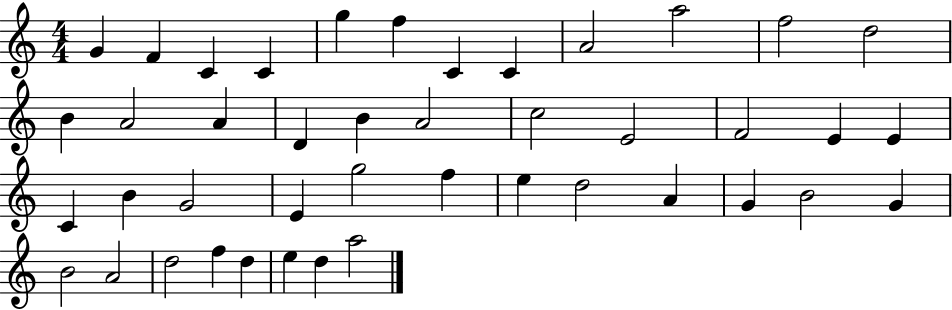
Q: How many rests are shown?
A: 0